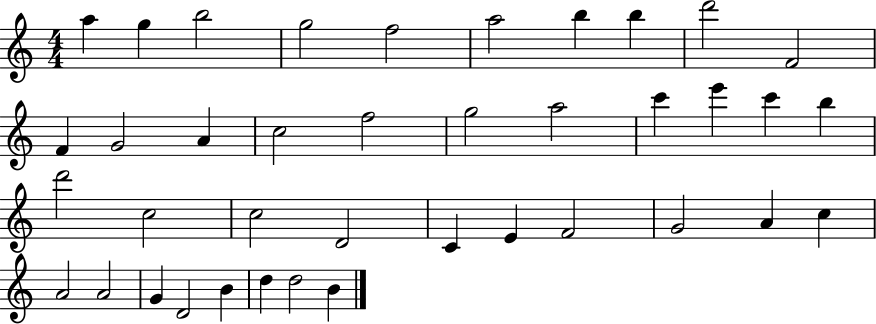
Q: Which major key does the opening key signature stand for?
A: C major